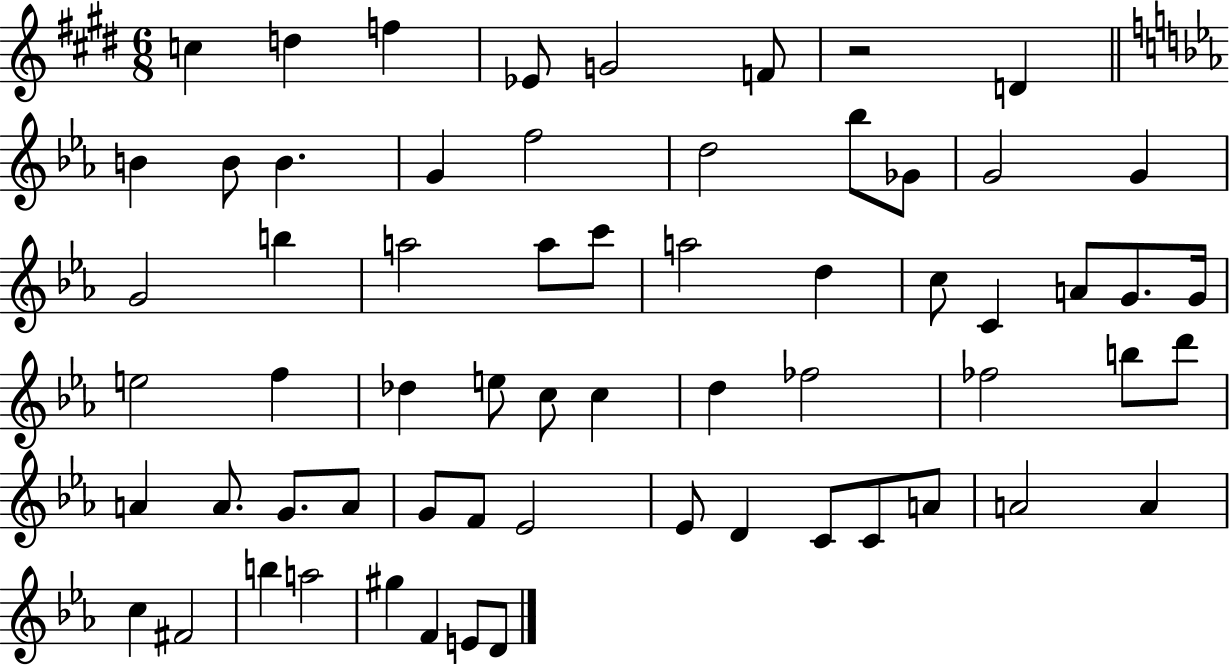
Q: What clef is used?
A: treble